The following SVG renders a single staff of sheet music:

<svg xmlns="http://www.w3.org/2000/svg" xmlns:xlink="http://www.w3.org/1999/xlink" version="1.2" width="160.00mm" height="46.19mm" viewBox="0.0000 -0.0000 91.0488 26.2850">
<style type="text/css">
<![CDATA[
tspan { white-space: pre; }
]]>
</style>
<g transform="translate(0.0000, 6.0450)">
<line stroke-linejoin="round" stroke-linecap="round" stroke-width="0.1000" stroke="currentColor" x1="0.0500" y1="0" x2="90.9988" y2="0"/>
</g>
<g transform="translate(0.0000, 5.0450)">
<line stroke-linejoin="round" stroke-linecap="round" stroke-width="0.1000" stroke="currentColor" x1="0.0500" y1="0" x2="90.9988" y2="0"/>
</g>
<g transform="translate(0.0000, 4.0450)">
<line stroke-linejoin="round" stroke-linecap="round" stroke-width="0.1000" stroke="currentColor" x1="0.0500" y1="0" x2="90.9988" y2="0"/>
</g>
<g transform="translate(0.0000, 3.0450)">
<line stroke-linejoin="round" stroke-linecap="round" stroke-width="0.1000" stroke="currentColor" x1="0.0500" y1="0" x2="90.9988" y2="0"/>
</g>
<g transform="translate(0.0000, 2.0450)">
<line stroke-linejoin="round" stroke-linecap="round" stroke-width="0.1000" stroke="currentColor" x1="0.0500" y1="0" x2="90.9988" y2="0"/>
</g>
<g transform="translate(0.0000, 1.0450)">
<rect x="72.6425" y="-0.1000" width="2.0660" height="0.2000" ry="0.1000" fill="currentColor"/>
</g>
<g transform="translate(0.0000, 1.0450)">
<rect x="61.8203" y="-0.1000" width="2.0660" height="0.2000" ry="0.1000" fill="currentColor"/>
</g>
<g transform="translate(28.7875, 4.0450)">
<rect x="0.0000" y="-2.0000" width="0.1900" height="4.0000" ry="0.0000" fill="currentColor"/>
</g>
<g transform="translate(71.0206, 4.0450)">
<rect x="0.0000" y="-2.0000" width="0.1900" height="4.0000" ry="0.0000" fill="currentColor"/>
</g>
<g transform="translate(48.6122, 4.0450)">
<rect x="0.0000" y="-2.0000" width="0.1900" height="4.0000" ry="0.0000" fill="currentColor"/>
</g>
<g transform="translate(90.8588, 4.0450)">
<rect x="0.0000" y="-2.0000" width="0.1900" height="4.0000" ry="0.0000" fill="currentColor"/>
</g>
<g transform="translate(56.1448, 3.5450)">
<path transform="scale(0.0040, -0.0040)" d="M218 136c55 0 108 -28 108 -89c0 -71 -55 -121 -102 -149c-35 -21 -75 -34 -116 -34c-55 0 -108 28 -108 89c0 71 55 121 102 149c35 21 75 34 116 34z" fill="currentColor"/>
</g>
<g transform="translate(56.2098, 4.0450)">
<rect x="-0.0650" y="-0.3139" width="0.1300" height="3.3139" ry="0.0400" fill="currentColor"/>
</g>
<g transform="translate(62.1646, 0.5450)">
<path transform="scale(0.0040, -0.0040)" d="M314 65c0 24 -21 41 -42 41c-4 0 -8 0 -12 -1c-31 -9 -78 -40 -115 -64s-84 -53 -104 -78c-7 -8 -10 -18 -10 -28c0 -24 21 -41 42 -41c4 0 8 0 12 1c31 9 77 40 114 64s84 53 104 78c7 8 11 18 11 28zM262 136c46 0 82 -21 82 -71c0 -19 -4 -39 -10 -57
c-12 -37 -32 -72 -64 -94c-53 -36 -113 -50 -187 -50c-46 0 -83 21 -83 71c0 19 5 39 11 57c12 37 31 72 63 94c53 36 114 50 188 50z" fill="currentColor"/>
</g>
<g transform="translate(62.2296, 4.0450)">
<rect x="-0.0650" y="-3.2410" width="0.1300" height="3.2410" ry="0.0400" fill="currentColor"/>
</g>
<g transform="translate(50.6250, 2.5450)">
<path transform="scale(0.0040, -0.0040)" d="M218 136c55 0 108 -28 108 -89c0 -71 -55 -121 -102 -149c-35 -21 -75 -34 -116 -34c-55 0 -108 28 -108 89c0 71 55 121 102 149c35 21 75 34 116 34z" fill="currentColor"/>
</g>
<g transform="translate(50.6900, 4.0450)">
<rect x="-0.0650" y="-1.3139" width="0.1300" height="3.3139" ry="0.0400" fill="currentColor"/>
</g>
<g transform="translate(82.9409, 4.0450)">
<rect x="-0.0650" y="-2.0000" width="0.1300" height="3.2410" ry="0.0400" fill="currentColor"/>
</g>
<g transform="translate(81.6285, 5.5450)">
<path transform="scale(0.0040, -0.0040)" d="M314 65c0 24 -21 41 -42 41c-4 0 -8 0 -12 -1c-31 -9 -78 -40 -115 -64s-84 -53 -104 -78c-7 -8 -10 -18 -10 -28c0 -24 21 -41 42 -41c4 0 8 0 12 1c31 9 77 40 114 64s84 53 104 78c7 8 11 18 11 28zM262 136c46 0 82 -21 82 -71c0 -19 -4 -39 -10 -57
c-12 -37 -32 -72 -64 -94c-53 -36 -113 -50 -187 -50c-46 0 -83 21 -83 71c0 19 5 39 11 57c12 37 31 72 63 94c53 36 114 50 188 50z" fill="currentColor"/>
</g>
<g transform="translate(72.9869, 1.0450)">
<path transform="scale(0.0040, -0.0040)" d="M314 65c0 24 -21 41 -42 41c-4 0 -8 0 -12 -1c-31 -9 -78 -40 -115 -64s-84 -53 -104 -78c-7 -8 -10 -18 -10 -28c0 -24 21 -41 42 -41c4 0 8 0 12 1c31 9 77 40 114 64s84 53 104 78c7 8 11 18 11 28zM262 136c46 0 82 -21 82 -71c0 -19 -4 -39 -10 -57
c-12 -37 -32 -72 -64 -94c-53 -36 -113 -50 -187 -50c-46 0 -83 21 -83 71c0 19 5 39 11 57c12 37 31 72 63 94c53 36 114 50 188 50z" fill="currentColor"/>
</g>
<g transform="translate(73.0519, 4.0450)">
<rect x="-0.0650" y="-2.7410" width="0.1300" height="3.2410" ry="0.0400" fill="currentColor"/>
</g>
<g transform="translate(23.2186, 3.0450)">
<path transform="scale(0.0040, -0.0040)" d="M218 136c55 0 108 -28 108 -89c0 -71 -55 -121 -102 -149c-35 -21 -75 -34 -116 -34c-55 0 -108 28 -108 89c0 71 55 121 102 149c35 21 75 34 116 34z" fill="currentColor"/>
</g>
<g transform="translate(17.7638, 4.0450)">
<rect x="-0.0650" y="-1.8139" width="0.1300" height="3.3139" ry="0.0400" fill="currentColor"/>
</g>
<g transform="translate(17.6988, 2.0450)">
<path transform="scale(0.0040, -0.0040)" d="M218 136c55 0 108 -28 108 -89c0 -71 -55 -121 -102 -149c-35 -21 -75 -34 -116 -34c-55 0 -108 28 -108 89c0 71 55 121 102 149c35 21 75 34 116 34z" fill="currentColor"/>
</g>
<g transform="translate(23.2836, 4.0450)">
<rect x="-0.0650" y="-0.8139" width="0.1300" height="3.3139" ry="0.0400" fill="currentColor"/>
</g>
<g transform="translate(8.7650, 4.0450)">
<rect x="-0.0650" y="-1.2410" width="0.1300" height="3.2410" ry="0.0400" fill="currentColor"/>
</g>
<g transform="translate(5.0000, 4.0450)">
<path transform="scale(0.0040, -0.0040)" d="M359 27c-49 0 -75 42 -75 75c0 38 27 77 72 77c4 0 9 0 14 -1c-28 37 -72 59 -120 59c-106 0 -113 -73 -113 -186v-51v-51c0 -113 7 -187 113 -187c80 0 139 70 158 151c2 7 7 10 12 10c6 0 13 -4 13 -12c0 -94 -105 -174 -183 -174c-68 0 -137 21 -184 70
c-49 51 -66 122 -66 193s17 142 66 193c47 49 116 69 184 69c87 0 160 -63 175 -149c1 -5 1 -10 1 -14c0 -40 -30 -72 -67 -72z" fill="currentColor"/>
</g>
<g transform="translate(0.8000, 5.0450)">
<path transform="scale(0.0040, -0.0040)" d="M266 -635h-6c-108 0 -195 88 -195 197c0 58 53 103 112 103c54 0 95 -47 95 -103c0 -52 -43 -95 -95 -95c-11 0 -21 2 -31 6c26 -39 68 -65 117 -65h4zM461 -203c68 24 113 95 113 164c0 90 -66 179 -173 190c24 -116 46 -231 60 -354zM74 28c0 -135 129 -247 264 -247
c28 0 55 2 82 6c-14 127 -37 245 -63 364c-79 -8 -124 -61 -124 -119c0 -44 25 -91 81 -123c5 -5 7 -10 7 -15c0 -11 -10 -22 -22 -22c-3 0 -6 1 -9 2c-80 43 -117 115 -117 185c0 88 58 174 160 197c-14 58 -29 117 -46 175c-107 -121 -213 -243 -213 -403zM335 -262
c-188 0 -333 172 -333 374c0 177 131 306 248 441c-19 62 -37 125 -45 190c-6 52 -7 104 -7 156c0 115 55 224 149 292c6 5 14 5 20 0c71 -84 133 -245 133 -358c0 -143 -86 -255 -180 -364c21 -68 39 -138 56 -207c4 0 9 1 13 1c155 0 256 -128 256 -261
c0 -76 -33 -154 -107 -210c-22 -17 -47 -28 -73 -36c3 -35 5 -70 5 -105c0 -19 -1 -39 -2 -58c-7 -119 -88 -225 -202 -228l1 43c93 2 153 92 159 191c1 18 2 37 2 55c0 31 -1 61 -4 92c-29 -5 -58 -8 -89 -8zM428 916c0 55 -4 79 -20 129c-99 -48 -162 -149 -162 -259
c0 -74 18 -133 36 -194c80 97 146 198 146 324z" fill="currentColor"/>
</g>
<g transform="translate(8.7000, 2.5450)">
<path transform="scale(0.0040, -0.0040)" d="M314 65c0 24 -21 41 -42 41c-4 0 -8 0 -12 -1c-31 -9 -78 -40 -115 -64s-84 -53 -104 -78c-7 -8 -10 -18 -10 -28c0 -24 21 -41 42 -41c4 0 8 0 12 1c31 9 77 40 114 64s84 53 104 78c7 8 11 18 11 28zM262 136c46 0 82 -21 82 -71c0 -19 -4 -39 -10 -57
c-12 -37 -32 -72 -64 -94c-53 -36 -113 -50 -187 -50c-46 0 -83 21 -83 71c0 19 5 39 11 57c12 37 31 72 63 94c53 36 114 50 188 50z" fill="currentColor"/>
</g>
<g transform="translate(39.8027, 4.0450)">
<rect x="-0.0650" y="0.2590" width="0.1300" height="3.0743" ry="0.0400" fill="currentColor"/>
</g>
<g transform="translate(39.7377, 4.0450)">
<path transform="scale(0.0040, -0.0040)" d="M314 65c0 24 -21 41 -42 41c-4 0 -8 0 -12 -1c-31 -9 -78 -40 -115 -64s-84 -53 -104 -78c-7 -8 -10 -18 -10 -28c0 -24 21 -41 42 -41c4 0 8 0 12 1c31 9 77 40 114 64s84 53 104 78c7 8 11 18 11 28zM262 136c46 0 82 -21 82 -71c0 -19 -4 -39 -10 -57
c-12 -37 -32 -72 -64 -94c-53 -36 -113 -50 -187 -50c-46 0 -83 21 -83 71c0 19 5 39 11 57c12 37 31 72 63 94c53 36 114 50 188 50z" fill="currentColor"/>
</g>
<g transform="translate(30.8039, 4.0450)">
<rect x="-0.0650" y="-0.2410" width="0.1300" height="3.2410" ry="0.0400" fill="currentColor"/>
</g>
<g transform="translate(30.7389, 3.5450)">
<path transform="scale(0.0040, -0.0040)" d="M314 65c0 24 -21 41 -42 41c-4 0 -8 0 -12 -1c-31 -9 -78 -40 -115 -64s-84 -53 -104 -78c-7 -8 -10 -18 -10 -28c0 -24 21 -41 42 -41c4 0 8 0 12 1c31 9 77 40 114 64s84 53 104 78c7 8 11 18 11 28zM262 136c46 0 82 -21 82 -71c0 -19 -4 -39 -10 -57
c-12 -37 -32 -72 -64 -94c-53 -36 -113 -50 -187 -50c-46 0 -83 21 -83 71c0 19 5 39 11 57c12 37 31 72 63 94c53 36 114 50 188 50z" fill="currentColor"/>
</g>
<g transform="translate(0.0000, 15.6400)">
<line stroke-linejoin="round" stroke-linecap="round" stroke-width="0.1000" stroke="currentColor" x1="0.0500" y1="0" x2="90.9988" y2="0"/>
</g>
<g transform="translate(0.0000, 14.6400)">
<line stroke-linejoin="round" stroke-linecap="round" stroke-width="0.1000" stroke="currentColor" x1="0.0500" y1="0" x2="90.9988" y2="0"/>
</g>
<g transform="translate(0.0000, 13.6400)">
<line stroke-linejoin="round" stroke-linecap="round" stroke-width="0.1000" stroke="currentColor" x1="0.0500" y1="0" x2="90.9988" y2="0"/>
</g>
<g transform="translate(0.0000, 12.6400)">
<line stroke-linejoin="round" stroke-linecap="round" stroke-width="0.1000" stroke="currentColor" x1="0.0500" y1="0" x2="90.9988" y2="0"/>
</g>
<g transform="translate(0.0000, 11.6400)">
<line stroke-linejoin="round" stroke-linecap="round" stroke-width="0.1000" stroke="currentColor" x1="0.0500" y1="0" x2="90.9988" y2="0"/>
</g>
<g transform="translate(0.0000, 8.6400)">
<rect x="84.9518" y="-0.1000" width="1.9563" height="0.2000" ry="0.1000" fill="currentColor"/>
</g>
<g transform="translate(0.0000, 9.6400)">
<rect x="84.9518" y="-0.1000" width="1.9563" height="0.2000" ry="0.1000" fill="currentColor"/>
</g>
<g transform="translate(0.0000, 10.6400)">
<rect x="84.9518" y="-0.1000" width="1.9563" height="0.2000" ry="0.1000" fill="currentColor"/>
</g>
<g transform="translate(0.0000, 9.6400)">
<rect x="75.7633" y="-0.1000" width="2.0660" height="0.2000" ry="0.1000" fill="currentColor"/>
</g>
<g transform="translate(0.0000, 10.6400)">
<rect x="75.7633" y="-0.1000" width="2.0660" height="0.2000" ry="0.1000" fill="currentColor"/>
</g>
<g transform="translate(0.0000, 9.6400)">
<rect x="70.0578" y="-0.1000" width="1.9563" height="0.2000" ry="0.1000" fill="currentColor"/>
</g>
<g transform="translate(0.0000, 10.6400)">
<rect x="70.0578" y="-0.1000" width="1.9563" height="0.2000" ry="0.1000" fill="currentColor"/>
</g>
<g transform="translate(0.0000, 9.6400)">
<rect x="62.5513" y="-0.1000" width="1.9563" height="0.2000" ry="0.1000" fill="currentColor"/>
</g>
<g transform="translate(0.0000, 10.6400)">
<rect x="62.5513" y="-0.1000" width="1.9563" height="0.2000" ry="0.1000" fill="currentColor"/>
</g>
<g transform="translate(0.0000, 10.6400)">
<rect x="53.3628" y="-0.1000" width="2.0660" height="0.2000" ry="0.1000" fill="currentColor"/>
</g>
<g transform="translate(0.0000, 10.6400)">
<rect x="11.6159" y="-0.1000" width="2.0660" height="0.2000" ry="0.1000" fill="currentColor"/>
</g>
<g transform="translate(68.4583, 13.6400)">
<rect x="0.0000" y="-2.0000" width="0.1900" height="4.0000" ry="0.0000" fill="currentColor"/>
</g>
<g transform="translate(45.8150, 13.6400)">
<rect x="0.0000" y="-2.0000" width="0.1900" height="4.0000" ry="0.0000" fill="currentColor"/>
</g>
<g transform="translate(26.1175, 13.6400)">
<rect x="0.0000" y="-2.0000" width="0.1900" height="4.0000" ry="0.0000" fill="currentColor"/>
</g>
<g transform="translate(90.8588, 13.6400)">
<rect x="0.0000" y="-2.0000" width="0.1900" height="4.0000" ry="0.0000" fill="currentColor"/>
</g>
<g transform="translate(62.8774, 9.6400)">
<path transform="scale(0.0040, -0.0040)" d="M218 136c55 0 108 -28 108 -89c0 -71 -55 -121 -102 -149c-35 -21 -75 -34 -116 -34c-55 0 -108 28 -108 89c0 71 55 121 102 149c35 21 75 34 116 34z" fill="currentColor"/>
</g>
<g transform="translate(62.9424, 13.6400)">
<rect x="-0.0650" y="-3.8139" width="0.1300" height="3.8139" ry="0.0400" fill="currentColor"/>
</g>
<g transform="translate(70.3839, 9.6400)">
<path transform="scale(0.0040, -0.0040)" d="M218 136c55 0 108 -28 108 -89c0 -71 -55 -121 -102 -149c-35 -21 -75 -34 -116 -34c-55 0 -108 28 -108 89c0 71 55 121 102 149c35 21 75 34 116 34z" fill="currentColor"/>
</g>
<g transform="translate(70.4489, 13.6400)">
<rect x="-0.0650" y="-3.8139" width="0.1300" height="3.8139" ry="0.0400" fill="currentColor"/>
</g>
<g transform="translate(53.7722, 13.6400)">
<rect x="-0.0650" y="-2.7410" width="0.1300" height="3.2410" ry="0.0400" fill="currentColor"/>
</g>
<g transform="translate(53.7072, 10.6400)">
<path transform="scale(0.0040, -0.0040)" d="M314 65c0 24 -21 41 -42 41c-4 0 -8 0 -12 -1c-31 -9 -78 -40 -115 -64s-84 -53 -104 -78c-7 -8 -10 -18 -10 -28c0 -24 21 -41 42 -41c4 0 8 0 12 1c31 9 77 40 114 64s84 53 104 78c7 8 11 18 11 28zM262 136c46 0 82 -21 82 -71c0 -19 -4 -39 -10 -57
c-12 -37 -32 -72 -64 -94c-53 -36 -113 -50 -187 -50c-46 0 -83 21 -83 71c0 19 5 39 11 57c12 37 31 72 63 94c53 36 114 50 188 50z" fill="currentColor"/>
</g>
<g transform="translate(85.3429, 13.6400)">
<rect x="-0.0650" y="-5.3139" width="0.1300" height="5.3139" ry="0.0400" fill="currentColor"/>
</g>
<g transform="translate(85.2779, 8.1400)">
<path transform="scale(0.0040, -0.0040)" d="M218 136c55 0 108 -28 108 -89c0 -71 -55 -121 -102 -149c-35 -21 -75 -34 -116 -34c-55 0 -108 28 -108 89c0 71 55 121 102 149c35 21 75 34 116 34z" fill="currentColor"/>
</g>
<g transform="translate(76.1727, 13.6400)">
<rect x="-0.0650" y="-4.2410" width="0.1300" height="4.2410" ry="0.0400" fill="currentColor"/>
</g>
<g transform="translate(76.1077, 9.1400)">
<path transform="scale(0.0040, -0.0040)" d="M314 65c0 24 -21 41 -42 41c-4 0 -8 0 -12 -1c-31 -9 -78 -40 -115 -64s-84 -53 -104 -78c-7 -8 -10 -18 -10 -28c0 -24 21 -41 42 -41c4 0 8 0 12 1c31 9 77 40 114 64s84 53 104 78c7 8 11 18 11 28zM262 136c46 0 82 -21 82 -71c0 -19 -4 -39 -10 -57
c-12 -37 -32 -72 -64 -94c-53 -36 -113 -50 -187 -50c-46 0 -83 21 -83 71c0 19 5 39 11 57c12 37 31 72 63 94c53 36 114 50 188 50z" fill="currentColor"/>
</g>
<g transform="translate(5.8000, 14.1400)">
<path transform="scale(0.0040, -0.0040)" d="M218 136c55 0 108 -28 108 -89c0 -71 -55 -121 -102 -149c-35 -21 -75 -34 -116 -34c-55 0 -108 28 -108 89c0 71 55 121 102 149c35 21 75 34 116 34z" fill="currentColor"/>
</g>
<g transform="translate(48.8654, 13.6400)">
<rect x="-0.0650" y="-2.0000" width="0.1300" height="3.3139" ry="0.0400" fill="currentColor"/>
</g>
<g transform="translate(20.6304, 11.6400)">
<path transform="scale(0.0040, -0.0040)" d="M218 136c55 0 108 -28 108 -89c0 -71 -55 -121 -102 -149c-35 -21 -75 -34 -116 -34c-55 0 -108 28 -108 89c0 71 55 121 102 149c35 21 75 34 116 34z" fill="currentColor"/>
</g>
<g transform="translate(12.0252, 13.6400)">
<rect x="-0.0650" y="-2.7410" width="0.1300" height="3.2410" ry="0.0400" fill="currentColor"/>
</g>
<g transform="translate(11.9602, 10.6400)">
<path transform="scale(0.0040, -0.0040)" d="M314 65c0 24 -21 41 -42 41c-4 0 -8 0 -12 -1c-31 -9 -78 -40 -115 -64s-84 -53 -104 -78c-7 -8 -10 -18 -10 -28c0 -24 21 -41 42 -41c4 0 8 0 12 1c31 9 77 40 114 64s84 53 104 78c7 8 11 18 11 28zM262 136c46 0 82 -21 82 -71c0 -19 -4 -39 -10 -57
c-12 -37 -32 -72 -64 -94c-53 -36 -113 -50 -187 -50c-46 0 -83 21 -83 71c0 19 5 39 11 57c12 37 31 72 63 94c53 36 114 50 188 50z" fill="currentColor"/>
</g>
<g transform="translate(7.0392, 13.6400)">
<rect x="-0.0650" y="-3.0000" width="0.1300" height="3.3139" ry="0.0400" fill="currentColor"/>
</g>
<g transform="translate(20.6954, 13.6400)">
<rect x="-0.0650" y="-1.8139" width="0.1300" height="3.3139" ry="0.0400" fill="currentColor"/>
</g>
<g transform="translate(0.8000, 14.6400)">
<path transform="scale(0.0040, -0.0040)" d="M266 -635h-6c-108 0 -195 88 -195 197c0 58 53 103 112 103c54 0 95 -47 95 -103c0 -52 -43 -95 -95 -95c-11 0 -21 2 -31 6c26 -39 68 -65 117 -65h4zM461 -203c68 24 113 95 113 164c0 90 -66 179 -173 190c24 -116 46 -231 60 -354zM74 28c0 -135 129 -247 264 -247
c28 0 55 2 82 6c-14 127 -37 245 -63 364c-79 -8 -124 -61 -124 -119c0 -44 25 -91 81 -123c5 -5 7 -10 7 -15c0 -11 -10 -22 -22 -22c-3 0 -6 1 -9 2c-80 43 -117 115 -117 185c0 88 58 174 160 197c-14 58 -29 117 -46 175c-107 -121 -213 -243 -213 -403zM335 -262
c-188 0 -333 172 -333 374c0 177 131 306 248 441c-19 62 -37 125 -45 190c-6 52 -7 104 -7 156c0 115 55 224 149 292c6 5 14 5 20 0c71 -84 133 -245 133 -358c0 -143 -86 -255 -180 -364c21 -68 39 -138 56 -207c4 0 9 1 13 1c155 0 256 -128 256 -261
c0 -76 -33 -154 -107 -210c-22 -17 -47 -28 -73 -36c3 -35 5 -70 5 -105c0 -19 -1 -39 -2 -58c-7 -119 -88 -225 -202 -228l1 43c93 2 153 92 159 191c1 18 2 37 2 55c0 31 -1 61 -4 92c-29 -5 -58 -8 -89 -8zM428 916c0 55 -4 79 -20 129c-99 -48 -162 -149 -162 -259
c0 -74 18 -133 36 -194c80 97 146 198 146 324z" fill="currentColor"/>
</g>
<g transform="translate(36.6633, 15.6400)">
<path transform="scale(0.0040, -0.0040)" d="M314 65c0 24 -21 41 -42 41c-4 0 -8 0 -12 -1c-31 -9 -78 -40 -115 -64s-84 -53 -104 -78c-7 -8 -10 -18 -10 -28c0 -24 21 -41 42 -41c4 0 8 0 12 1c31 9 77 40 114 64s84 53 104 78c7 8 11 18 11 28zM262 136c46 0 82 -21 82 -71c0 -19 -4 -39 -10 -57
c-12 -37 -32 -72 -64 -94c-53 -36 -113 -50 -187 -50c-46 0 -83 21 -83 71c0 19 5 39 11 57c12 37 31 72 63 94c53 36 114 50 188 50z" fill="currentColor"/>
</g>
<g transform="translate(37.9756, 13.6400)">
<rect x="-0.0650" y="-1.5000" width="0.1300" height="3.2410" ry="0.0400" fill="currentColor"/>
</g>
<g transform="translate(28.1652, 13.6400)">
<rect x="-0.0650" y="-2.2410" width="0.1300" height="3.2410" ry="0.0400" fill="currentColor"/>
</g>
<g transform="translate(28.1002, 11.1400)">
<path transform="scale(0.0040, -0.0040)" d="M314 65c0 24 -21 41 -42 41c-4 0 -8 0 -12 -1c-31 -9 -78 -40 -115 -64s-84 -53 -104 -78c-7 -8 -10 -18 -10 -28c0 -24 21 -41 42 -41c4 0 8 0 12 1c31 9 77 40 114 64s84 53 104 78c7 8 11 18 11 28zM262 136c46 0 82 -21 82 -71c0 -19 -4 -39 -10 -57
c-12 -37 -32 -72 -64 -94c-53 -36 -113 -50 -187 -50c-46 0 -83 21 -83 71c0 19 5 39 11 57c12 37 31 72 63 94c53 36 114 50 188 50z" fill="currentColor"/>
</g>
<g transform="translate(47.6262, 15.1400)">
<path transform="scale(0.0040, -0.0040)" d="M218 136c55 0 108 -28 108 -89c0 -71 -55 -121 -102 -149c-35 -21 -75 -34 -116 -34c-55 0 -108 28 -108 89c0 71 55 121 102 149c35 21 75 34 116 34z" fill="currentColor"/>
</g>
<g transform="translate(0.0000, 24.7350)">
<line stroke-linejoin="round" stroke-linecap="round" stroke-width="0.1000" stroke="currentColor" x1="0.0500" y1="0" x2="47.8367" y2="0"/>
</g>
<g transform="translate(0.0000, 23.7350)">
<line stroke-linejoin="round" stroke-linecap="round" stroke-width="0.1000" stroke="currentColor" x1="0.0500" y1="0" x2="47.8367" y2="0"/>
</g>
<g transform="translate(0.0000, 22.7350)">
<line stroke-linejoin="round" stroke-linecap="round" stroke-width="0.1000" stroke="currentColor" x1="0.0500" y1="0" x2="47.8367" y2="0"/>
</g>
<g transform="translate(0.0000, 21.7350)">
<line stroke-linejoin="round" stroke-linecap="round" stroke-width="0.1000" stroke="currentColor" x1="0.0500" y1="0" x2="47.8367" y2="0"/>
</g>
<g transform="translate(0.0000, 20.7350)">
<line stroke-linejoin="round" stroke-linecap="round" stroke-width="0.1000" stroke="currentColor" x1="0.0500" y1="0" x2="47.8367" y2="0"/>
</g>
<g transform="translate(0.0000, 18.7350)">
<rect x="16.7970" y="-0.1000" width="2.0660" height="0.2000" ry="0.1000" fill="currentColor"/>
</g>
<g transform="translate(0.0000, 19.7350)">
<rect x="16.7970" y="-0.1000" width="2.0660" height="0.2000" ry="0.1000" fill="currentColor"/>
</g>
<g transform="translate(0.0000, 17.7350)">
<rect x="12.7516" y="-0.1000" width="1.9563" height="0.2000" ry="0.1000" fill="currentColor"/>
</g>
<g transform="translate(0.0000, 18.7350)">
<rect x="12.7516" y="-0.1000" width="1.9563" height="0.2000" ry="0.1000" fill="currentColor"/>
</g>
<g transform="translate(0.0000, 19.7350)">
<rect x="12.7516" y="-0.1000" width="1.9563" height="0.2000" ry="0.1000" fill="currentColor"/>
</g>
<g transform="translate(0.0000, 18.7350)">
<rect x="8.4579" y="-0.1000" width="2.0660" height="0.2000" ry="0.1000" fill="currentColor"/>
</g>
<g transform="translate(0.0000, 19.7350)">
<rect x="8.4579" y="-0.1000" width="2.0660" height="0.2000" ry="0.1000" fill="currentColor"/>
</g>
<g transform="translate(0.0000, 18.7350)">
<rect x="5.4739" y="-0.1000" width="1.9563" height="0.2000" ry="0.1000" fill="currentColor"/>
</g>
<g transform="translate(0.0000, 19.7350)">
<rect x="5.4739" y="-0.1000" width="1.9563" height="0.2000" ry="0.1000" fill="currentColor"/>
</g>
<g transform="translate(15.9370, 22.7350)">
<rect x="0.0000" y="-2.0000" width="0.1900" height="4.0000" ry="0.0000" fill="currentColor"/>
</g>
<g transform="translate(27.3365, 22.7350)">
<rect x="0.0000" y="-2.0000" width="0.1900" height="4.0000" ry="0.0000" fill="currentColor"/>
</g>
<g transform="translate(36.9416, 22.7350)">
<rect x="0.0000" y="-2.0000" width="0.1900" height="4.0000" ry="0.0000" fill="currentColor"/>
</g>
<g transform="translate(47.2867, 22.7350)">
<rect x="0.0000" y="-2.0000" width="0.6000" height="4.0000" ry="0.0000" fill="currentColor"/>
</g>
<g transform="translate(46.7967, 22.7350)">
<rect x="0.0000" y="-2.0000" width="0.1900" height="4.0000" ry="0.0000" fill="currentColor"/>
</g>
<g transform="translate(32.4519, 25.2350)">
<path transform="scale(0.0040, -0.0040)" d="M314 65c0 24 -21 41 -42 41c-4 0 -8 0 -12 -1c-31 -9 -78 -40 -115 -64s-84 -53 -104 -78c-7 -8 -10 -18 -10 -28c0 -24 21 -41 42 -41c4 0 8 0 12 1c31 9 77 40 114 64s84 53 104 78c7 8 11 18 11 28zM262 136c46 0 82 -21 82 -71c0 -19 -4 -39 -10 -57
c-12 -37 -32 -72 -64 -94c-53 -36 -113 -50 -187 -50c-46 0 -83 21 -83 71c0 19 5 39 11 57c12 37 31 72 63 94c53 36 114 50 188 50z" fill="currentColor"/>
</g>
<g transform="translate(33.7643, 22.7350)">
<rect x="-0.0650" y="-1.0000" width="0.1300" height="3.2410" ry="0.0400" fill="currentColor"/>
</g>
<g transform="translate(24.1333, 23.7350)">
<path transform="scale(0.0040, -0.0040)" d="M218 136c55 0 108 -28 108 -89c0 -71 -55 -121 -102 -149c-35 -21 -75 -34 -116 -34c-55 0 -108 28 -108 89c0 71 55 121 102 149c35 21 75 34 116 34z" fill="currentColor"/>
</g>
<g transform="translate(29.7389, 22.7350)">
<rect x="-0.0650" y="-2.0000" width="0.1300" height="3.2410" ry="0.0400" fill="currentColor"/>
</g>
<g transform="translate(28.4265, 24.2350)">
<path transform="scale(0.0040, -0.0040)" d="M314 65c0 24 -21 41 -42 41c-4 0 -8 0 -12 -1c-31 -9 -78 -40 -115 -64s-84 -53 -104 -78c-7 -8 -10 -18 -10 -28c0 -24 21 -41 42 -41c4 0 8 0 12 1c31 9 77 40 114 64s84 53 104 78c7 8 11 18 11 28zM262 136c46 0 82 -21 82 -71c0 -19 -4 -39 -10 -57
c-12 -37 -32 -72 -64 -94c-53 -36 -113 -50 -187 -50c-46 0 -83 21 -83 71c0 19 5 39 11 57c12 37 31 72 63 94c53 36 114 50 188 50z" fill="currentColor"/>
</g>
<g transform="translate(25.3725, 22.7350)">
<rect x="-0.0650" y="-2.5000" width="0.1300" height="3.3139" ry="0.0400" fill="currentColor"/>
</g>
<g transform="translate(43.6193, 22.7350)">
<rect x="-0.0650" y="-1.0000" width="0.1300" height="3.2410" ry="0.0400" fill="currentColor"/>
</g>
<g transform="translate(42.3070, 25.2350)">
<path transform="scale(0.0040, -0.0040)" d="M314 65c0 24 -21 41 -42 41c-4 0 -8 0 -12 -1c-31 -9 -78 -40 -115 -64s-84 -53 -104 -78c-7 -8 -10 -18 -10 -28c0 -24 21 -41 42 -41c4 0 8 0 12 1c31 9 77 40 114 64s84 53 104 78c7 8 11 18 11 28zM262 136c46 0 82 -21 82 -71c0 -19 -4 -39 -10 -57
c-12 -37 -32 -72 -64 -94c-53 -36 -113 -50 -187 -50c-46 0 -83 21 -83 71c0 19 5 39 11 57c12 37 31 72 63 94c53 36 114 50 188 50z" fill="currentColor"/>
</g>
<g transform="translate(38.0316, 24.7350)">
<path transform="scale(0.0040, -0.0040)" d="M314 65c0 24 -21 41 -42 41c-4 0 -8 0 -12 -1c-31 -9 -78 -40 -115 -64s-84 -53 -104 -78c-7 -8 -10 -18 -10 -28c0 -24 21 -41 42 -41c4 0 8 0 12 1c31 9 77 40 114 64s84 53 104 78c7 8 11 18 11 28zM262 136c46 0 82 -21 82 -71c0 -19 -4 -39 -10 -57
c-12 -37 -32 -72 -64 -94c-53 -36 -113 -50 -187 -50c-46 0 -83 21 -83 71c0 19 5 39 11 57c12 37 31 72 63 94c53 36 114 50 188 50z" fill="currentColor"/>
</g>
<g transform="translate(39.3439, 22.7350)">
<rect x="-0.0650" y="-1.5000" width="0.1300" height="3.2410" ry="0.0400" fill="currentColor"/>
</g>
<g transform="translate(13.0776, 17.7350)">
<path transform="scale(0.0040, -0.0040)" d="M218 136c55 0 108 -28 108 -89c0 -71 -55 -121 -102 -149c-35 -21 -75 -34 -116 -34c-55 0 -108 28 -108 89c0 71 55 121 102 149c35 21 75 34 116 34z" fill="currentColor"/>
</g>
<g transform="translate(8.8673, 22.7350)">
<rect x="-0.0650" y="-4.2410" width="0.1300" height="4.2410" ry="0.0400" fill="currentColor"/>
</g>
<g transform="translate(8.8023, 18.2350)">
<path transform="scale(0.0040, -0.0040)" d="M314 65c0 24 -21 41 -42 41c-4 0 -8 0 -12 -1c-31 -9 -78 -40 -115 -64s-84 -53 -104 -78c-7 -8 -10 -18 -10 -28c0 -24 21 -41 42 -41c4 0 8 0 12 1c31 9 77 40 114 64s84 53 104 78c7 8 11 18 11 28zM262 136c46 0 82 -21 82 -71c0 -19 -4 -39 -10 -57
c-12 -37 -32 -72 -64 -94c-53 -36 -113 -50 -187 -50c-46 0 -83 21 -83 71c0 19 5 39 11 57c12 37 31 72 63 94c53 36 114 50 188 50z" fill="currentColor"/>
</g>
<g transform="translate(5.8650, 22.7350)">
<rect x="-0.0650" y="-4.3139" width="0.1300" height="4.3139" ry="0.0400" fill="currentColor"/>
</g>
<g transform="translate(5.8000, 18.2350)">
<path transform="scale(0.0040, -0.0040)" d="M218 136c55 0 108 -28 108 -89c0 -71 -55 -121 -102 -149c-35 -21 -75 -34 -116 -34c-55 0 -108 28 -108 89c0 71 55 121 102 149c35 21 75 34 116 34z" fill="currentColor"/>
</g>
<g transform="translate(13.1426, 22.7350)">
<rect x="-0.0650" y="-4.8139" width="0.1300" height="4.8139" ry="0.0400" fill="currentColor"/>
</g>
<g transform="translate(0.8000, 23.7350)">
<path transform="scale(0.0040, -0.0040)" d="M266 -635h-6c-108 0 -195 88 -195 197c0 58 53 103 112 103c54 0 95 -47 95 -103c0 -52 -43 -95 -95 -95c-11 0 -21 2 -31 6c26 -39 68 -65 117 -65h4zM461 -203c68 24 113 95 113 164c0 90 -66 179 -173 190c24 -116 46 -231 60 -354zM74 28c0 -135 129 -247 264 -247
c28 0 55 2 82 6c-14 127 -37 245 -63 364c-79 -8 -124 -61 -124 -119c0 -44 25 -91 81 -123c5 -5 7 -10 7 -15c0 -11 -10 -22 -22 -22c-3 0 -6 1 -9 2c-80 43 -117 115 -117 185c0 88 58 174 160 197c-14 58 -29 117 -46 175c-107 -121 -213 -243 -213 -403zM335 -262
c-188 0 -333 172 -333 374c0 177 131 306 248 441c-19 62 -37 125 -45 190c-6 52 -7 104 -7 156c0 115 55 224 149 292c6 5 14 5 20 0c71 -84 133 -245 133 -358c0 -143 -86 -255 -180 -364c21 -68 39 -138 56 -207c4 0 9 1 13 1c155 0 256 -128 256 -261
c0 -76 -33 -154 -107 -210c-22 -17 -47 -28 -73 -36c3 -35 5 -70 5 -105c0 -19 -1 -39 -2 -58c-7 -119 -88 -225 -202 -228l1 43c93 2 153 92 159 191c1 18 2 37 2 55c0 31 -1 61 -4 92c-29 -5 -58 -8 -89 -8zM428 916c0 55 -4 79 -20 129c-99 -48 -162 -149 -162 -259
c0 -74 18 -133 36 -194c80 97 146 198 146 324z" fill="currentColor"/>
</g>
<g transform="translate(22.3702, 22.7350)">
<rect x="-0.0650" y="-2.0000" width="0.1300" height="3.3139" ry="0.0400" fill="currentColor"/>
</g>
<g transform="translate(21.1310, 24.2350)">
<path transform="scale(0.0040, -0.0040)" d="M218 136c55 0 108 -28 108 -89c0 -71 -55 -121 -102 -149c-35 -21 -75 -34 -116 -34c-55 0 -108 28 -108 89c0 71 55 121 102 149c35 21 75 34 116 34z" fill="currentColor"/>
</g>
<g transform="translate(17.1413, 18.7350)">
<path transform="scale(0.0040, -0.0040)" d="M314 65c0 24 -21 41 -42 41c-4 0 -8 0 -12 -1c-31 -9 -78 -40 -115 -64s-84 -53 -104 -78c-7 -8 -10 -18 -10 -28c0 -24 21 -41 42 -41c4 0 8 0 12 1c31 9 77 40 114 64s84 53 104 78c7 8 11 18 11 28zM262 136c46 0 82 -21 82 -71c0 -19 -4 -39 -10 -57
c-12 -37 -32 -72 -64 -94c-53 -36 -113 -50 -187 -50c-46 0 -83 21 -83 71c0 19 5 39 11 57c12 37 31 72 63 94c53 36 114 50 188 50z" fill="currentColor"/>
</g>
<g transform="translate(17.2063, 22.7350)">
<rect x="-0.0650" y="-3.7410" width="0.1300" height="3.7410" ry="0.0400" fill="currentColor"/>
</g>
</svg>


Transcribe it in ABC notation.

X:1
T:
M:C
L:1/8
K:C
e4 f2 d2 | c4 B4 | e2 c2 b4 | a4 F4 |
A2 a4 f2 | g4 E4 | F2 a4 c'2 | c'2 d'4 f'2 |
d'2 d'4 e'2 | c'4 F2 G2 | F4 D4 | E4 D4 |]